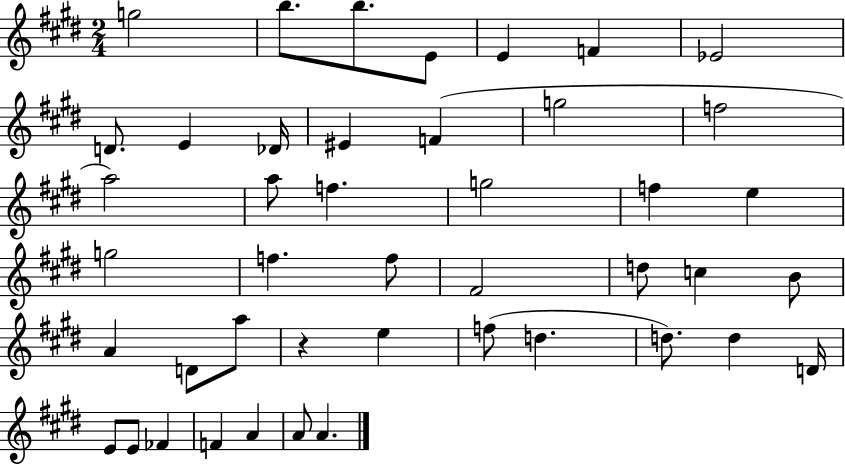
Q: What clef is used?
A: treble